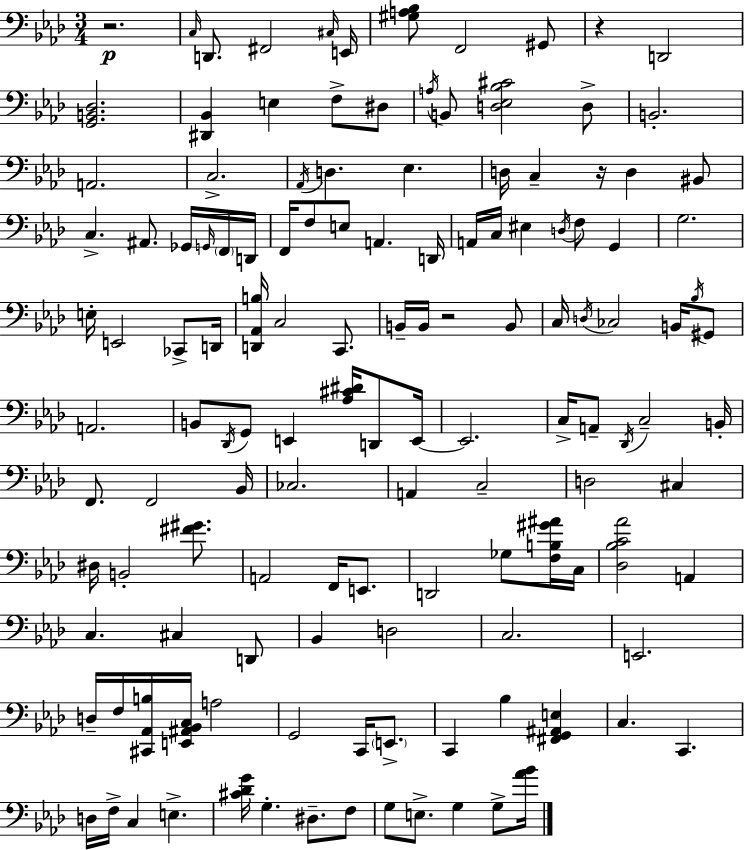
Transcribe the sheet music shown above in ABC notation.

X:1
T:
M:3/4
L:1/8
K:Fm clef=bass
!p!z6 | {C,/2} =D,,3/2 ^F,,4 {^C,/2} =E,,/2 | [^G,=A,B,] F,,4 ^G,, | z2 =D,,4 |
[G,,=B,,D,]6 | [^D,,B,,]2 =E,2 !accent!F, ^D, | {/=A,/2} =B,, [=D,E,_B,^C]4 !accent!=D, | .=B,,6 |
=A,,6 | !accent!C,6 | {/A,,/2} =D,3 E,3 | =D,/2 !tenuto!C,2 z/2 =D,2 ^B,, |
!accent!C,3 ^A,,3/2 _G,,/2 {=G,,/2} F,,/2 =D,,/2 | F,,/2 F, =E, =A,,3 =D,,/2 | =A,,/2 C,/2 ^E,2 {/=D,/2} F, G,,2 | G,6 |
.=E,/2 =E,,4 !accent!_C,, =D,,/2 | [=D,,A,,=B,]/2 C,4 C,,3/2 | !tenuto!=B,,/2 =B,,/2 z4 =B,, | C,/2 {/=D,/2} _C,4 =B,,/2 {/_B,/2} ^G,, |
=A,,6 | =B,, {/D,,/2} G,, =E,,2 [A,^C^D]/2 =D,, =E,,/2- | =E,,6 | !accent!C,/2 !tenuto!=A,, {/D,,/2} !tenuto!C,4 .=B,,/2 |
F,,3/2 F,,4 B,,/2 | _C,6 | =A,,2 !tenuto!C,4 | =D,4 ^C,2 |
^D,/2 .=B,,4 [^F^G]3/2 | =A,,4 F,,/2 =E,,3/2 | =D,,4 _G, [F,=B,^G^A]/2 C,/2 | [D,B,CA]4 =A,,2 |
C,3 ^C,2 =D,, | B,,2 =D,4 | C,6 | =E,,6 |
!tenuto!=D,/2 F,/2 [^C,,A,,=B,]/2 [=E,,^A,,_B,,=C,]/2 =A,4 | G,,4 C,,/2 !accent!=E,,3/2 | C,,2 B,2 [^F,,G,,^A,,=E,]2 | C,3 C,,3 |
=D,/2 !accent!F,/2 C,2 !accent!=E,3 | [^CDG]/2 .G,3 !tenuto!^D,3/2 F, | G, !accent!=E,3/2 G,2 !accent!G, [AB]/2 |]